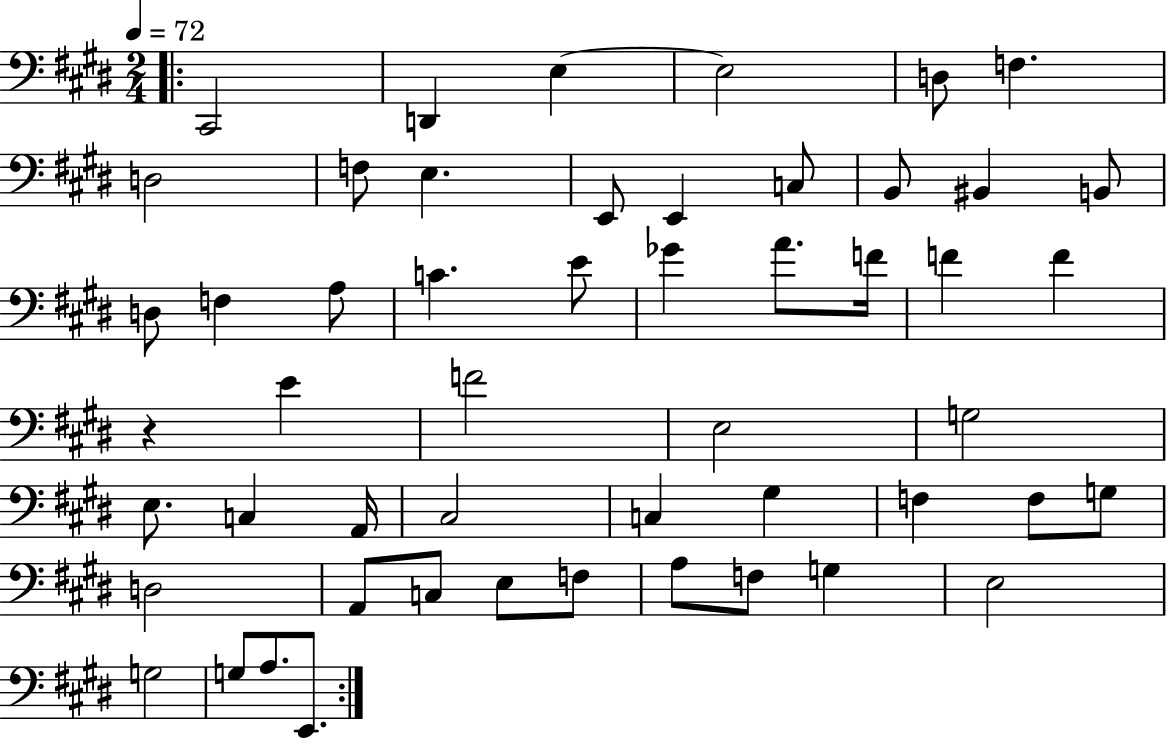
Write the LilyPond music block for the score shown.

{
  \clef bass
  \numericTimeSignature
  \time 2/4
  \key e \major
  \tempo 4 = 72
  \repeat volta 2 { \bar ".|:" cis,2 | d,4 e4~ | e2 | d8 f4. | \break d2 | f8 e4. | e,8 e,4 c8 | b,8 bis,4 b,8 | \break d8 f4 a8 | c'4. e'8 | ges'4 a'8. f'16 | f'4 f'4 | \break r4 e'4 | f'2 | e2 | g2 | \break e8. c4 a,16 | cis2 | c4 gis4 | f4 f8 g8 | \break d2 | a,8 c8 e8 f8 | a8 f8 g4 | e2 | \break g2 | g8 a8. e,8. | }
}